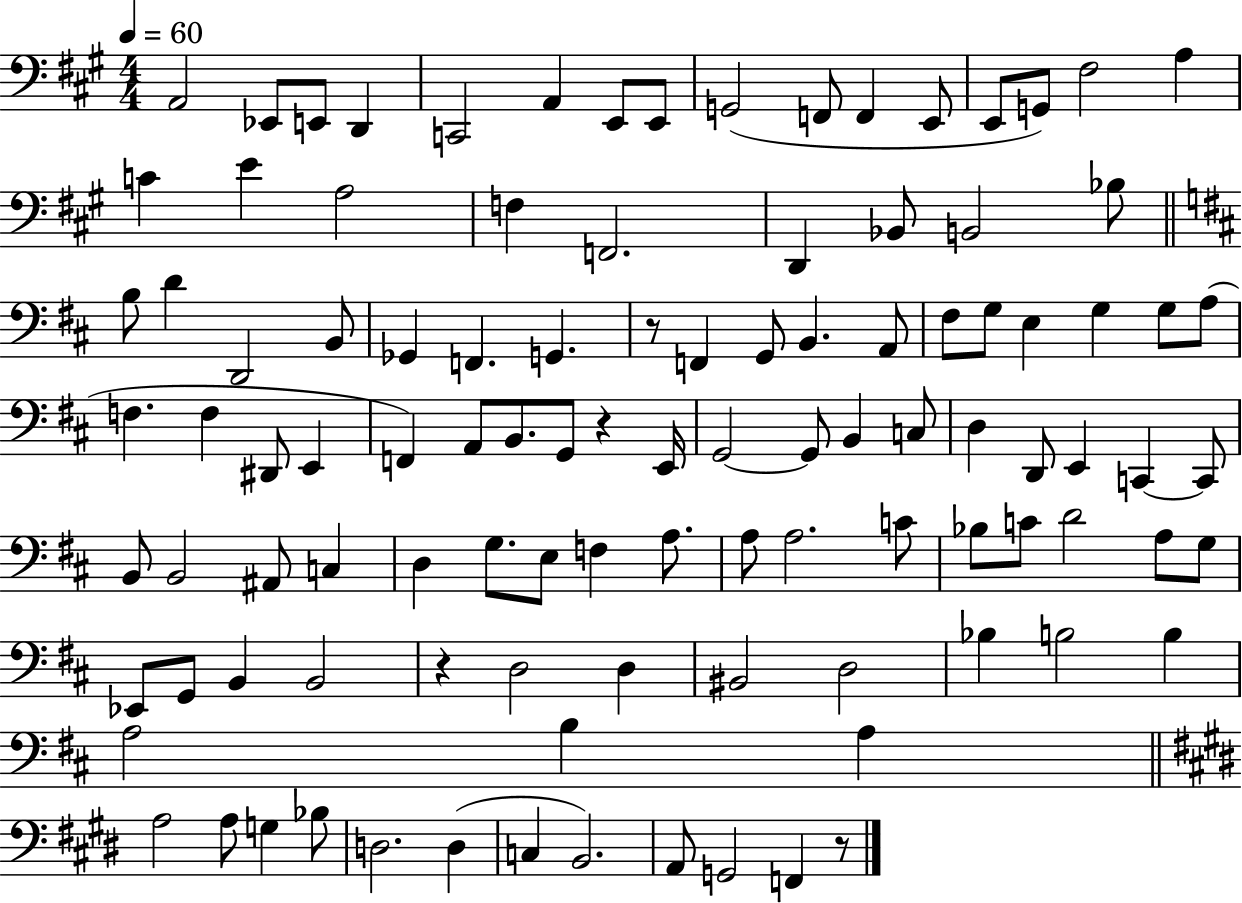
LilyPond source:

{
  \clef bass
  \numericTimeSignature
  \time 4/4
  \key a \major
  \tempo 4 = 60
  a,2 ees,8 e,8 d,4 | c,2 a,4 e,8 e,8 | g,2( f,8 f,4 e,8 | e,8 g,8) fis2 a4 | \break c'4 e'4 a2 | f4 f,2. | d,4 bes,8 b,2 bes8 | \bar "||" \break \key b \minor b8 d'4 d,2 b,8 | ges,4 f,4. g,4. | r8 f,4 g,8 b,4. a,8 | fis8 g8 e4 g4 g8 a8( | \break f4. f4 dis,8 e,4 | f,4) a,8 b,8. g,8 r4 e,16 | g,2~ g,8 b,4 c8 | d4 d,8 e,4 c,4~ c,8 | \break b,8 b,2 ais,8 c4 | d4 g8. e8 f4 a8. | a8 a2. c'8 | bes8 c'8 d'2 a8 g8 | \break ees,8 g,8 b,4 b,2 | r4 d2 d4 | bis,2 d2 | bes4 b2 b4 | \break a2 b4 a4 | \bar "||" \break \key e \major a2 a8 g4 bes8 | d2. d4( | c4 b,2.) | a,8 g,2 f,4 r8 | \break \bar "|."
}